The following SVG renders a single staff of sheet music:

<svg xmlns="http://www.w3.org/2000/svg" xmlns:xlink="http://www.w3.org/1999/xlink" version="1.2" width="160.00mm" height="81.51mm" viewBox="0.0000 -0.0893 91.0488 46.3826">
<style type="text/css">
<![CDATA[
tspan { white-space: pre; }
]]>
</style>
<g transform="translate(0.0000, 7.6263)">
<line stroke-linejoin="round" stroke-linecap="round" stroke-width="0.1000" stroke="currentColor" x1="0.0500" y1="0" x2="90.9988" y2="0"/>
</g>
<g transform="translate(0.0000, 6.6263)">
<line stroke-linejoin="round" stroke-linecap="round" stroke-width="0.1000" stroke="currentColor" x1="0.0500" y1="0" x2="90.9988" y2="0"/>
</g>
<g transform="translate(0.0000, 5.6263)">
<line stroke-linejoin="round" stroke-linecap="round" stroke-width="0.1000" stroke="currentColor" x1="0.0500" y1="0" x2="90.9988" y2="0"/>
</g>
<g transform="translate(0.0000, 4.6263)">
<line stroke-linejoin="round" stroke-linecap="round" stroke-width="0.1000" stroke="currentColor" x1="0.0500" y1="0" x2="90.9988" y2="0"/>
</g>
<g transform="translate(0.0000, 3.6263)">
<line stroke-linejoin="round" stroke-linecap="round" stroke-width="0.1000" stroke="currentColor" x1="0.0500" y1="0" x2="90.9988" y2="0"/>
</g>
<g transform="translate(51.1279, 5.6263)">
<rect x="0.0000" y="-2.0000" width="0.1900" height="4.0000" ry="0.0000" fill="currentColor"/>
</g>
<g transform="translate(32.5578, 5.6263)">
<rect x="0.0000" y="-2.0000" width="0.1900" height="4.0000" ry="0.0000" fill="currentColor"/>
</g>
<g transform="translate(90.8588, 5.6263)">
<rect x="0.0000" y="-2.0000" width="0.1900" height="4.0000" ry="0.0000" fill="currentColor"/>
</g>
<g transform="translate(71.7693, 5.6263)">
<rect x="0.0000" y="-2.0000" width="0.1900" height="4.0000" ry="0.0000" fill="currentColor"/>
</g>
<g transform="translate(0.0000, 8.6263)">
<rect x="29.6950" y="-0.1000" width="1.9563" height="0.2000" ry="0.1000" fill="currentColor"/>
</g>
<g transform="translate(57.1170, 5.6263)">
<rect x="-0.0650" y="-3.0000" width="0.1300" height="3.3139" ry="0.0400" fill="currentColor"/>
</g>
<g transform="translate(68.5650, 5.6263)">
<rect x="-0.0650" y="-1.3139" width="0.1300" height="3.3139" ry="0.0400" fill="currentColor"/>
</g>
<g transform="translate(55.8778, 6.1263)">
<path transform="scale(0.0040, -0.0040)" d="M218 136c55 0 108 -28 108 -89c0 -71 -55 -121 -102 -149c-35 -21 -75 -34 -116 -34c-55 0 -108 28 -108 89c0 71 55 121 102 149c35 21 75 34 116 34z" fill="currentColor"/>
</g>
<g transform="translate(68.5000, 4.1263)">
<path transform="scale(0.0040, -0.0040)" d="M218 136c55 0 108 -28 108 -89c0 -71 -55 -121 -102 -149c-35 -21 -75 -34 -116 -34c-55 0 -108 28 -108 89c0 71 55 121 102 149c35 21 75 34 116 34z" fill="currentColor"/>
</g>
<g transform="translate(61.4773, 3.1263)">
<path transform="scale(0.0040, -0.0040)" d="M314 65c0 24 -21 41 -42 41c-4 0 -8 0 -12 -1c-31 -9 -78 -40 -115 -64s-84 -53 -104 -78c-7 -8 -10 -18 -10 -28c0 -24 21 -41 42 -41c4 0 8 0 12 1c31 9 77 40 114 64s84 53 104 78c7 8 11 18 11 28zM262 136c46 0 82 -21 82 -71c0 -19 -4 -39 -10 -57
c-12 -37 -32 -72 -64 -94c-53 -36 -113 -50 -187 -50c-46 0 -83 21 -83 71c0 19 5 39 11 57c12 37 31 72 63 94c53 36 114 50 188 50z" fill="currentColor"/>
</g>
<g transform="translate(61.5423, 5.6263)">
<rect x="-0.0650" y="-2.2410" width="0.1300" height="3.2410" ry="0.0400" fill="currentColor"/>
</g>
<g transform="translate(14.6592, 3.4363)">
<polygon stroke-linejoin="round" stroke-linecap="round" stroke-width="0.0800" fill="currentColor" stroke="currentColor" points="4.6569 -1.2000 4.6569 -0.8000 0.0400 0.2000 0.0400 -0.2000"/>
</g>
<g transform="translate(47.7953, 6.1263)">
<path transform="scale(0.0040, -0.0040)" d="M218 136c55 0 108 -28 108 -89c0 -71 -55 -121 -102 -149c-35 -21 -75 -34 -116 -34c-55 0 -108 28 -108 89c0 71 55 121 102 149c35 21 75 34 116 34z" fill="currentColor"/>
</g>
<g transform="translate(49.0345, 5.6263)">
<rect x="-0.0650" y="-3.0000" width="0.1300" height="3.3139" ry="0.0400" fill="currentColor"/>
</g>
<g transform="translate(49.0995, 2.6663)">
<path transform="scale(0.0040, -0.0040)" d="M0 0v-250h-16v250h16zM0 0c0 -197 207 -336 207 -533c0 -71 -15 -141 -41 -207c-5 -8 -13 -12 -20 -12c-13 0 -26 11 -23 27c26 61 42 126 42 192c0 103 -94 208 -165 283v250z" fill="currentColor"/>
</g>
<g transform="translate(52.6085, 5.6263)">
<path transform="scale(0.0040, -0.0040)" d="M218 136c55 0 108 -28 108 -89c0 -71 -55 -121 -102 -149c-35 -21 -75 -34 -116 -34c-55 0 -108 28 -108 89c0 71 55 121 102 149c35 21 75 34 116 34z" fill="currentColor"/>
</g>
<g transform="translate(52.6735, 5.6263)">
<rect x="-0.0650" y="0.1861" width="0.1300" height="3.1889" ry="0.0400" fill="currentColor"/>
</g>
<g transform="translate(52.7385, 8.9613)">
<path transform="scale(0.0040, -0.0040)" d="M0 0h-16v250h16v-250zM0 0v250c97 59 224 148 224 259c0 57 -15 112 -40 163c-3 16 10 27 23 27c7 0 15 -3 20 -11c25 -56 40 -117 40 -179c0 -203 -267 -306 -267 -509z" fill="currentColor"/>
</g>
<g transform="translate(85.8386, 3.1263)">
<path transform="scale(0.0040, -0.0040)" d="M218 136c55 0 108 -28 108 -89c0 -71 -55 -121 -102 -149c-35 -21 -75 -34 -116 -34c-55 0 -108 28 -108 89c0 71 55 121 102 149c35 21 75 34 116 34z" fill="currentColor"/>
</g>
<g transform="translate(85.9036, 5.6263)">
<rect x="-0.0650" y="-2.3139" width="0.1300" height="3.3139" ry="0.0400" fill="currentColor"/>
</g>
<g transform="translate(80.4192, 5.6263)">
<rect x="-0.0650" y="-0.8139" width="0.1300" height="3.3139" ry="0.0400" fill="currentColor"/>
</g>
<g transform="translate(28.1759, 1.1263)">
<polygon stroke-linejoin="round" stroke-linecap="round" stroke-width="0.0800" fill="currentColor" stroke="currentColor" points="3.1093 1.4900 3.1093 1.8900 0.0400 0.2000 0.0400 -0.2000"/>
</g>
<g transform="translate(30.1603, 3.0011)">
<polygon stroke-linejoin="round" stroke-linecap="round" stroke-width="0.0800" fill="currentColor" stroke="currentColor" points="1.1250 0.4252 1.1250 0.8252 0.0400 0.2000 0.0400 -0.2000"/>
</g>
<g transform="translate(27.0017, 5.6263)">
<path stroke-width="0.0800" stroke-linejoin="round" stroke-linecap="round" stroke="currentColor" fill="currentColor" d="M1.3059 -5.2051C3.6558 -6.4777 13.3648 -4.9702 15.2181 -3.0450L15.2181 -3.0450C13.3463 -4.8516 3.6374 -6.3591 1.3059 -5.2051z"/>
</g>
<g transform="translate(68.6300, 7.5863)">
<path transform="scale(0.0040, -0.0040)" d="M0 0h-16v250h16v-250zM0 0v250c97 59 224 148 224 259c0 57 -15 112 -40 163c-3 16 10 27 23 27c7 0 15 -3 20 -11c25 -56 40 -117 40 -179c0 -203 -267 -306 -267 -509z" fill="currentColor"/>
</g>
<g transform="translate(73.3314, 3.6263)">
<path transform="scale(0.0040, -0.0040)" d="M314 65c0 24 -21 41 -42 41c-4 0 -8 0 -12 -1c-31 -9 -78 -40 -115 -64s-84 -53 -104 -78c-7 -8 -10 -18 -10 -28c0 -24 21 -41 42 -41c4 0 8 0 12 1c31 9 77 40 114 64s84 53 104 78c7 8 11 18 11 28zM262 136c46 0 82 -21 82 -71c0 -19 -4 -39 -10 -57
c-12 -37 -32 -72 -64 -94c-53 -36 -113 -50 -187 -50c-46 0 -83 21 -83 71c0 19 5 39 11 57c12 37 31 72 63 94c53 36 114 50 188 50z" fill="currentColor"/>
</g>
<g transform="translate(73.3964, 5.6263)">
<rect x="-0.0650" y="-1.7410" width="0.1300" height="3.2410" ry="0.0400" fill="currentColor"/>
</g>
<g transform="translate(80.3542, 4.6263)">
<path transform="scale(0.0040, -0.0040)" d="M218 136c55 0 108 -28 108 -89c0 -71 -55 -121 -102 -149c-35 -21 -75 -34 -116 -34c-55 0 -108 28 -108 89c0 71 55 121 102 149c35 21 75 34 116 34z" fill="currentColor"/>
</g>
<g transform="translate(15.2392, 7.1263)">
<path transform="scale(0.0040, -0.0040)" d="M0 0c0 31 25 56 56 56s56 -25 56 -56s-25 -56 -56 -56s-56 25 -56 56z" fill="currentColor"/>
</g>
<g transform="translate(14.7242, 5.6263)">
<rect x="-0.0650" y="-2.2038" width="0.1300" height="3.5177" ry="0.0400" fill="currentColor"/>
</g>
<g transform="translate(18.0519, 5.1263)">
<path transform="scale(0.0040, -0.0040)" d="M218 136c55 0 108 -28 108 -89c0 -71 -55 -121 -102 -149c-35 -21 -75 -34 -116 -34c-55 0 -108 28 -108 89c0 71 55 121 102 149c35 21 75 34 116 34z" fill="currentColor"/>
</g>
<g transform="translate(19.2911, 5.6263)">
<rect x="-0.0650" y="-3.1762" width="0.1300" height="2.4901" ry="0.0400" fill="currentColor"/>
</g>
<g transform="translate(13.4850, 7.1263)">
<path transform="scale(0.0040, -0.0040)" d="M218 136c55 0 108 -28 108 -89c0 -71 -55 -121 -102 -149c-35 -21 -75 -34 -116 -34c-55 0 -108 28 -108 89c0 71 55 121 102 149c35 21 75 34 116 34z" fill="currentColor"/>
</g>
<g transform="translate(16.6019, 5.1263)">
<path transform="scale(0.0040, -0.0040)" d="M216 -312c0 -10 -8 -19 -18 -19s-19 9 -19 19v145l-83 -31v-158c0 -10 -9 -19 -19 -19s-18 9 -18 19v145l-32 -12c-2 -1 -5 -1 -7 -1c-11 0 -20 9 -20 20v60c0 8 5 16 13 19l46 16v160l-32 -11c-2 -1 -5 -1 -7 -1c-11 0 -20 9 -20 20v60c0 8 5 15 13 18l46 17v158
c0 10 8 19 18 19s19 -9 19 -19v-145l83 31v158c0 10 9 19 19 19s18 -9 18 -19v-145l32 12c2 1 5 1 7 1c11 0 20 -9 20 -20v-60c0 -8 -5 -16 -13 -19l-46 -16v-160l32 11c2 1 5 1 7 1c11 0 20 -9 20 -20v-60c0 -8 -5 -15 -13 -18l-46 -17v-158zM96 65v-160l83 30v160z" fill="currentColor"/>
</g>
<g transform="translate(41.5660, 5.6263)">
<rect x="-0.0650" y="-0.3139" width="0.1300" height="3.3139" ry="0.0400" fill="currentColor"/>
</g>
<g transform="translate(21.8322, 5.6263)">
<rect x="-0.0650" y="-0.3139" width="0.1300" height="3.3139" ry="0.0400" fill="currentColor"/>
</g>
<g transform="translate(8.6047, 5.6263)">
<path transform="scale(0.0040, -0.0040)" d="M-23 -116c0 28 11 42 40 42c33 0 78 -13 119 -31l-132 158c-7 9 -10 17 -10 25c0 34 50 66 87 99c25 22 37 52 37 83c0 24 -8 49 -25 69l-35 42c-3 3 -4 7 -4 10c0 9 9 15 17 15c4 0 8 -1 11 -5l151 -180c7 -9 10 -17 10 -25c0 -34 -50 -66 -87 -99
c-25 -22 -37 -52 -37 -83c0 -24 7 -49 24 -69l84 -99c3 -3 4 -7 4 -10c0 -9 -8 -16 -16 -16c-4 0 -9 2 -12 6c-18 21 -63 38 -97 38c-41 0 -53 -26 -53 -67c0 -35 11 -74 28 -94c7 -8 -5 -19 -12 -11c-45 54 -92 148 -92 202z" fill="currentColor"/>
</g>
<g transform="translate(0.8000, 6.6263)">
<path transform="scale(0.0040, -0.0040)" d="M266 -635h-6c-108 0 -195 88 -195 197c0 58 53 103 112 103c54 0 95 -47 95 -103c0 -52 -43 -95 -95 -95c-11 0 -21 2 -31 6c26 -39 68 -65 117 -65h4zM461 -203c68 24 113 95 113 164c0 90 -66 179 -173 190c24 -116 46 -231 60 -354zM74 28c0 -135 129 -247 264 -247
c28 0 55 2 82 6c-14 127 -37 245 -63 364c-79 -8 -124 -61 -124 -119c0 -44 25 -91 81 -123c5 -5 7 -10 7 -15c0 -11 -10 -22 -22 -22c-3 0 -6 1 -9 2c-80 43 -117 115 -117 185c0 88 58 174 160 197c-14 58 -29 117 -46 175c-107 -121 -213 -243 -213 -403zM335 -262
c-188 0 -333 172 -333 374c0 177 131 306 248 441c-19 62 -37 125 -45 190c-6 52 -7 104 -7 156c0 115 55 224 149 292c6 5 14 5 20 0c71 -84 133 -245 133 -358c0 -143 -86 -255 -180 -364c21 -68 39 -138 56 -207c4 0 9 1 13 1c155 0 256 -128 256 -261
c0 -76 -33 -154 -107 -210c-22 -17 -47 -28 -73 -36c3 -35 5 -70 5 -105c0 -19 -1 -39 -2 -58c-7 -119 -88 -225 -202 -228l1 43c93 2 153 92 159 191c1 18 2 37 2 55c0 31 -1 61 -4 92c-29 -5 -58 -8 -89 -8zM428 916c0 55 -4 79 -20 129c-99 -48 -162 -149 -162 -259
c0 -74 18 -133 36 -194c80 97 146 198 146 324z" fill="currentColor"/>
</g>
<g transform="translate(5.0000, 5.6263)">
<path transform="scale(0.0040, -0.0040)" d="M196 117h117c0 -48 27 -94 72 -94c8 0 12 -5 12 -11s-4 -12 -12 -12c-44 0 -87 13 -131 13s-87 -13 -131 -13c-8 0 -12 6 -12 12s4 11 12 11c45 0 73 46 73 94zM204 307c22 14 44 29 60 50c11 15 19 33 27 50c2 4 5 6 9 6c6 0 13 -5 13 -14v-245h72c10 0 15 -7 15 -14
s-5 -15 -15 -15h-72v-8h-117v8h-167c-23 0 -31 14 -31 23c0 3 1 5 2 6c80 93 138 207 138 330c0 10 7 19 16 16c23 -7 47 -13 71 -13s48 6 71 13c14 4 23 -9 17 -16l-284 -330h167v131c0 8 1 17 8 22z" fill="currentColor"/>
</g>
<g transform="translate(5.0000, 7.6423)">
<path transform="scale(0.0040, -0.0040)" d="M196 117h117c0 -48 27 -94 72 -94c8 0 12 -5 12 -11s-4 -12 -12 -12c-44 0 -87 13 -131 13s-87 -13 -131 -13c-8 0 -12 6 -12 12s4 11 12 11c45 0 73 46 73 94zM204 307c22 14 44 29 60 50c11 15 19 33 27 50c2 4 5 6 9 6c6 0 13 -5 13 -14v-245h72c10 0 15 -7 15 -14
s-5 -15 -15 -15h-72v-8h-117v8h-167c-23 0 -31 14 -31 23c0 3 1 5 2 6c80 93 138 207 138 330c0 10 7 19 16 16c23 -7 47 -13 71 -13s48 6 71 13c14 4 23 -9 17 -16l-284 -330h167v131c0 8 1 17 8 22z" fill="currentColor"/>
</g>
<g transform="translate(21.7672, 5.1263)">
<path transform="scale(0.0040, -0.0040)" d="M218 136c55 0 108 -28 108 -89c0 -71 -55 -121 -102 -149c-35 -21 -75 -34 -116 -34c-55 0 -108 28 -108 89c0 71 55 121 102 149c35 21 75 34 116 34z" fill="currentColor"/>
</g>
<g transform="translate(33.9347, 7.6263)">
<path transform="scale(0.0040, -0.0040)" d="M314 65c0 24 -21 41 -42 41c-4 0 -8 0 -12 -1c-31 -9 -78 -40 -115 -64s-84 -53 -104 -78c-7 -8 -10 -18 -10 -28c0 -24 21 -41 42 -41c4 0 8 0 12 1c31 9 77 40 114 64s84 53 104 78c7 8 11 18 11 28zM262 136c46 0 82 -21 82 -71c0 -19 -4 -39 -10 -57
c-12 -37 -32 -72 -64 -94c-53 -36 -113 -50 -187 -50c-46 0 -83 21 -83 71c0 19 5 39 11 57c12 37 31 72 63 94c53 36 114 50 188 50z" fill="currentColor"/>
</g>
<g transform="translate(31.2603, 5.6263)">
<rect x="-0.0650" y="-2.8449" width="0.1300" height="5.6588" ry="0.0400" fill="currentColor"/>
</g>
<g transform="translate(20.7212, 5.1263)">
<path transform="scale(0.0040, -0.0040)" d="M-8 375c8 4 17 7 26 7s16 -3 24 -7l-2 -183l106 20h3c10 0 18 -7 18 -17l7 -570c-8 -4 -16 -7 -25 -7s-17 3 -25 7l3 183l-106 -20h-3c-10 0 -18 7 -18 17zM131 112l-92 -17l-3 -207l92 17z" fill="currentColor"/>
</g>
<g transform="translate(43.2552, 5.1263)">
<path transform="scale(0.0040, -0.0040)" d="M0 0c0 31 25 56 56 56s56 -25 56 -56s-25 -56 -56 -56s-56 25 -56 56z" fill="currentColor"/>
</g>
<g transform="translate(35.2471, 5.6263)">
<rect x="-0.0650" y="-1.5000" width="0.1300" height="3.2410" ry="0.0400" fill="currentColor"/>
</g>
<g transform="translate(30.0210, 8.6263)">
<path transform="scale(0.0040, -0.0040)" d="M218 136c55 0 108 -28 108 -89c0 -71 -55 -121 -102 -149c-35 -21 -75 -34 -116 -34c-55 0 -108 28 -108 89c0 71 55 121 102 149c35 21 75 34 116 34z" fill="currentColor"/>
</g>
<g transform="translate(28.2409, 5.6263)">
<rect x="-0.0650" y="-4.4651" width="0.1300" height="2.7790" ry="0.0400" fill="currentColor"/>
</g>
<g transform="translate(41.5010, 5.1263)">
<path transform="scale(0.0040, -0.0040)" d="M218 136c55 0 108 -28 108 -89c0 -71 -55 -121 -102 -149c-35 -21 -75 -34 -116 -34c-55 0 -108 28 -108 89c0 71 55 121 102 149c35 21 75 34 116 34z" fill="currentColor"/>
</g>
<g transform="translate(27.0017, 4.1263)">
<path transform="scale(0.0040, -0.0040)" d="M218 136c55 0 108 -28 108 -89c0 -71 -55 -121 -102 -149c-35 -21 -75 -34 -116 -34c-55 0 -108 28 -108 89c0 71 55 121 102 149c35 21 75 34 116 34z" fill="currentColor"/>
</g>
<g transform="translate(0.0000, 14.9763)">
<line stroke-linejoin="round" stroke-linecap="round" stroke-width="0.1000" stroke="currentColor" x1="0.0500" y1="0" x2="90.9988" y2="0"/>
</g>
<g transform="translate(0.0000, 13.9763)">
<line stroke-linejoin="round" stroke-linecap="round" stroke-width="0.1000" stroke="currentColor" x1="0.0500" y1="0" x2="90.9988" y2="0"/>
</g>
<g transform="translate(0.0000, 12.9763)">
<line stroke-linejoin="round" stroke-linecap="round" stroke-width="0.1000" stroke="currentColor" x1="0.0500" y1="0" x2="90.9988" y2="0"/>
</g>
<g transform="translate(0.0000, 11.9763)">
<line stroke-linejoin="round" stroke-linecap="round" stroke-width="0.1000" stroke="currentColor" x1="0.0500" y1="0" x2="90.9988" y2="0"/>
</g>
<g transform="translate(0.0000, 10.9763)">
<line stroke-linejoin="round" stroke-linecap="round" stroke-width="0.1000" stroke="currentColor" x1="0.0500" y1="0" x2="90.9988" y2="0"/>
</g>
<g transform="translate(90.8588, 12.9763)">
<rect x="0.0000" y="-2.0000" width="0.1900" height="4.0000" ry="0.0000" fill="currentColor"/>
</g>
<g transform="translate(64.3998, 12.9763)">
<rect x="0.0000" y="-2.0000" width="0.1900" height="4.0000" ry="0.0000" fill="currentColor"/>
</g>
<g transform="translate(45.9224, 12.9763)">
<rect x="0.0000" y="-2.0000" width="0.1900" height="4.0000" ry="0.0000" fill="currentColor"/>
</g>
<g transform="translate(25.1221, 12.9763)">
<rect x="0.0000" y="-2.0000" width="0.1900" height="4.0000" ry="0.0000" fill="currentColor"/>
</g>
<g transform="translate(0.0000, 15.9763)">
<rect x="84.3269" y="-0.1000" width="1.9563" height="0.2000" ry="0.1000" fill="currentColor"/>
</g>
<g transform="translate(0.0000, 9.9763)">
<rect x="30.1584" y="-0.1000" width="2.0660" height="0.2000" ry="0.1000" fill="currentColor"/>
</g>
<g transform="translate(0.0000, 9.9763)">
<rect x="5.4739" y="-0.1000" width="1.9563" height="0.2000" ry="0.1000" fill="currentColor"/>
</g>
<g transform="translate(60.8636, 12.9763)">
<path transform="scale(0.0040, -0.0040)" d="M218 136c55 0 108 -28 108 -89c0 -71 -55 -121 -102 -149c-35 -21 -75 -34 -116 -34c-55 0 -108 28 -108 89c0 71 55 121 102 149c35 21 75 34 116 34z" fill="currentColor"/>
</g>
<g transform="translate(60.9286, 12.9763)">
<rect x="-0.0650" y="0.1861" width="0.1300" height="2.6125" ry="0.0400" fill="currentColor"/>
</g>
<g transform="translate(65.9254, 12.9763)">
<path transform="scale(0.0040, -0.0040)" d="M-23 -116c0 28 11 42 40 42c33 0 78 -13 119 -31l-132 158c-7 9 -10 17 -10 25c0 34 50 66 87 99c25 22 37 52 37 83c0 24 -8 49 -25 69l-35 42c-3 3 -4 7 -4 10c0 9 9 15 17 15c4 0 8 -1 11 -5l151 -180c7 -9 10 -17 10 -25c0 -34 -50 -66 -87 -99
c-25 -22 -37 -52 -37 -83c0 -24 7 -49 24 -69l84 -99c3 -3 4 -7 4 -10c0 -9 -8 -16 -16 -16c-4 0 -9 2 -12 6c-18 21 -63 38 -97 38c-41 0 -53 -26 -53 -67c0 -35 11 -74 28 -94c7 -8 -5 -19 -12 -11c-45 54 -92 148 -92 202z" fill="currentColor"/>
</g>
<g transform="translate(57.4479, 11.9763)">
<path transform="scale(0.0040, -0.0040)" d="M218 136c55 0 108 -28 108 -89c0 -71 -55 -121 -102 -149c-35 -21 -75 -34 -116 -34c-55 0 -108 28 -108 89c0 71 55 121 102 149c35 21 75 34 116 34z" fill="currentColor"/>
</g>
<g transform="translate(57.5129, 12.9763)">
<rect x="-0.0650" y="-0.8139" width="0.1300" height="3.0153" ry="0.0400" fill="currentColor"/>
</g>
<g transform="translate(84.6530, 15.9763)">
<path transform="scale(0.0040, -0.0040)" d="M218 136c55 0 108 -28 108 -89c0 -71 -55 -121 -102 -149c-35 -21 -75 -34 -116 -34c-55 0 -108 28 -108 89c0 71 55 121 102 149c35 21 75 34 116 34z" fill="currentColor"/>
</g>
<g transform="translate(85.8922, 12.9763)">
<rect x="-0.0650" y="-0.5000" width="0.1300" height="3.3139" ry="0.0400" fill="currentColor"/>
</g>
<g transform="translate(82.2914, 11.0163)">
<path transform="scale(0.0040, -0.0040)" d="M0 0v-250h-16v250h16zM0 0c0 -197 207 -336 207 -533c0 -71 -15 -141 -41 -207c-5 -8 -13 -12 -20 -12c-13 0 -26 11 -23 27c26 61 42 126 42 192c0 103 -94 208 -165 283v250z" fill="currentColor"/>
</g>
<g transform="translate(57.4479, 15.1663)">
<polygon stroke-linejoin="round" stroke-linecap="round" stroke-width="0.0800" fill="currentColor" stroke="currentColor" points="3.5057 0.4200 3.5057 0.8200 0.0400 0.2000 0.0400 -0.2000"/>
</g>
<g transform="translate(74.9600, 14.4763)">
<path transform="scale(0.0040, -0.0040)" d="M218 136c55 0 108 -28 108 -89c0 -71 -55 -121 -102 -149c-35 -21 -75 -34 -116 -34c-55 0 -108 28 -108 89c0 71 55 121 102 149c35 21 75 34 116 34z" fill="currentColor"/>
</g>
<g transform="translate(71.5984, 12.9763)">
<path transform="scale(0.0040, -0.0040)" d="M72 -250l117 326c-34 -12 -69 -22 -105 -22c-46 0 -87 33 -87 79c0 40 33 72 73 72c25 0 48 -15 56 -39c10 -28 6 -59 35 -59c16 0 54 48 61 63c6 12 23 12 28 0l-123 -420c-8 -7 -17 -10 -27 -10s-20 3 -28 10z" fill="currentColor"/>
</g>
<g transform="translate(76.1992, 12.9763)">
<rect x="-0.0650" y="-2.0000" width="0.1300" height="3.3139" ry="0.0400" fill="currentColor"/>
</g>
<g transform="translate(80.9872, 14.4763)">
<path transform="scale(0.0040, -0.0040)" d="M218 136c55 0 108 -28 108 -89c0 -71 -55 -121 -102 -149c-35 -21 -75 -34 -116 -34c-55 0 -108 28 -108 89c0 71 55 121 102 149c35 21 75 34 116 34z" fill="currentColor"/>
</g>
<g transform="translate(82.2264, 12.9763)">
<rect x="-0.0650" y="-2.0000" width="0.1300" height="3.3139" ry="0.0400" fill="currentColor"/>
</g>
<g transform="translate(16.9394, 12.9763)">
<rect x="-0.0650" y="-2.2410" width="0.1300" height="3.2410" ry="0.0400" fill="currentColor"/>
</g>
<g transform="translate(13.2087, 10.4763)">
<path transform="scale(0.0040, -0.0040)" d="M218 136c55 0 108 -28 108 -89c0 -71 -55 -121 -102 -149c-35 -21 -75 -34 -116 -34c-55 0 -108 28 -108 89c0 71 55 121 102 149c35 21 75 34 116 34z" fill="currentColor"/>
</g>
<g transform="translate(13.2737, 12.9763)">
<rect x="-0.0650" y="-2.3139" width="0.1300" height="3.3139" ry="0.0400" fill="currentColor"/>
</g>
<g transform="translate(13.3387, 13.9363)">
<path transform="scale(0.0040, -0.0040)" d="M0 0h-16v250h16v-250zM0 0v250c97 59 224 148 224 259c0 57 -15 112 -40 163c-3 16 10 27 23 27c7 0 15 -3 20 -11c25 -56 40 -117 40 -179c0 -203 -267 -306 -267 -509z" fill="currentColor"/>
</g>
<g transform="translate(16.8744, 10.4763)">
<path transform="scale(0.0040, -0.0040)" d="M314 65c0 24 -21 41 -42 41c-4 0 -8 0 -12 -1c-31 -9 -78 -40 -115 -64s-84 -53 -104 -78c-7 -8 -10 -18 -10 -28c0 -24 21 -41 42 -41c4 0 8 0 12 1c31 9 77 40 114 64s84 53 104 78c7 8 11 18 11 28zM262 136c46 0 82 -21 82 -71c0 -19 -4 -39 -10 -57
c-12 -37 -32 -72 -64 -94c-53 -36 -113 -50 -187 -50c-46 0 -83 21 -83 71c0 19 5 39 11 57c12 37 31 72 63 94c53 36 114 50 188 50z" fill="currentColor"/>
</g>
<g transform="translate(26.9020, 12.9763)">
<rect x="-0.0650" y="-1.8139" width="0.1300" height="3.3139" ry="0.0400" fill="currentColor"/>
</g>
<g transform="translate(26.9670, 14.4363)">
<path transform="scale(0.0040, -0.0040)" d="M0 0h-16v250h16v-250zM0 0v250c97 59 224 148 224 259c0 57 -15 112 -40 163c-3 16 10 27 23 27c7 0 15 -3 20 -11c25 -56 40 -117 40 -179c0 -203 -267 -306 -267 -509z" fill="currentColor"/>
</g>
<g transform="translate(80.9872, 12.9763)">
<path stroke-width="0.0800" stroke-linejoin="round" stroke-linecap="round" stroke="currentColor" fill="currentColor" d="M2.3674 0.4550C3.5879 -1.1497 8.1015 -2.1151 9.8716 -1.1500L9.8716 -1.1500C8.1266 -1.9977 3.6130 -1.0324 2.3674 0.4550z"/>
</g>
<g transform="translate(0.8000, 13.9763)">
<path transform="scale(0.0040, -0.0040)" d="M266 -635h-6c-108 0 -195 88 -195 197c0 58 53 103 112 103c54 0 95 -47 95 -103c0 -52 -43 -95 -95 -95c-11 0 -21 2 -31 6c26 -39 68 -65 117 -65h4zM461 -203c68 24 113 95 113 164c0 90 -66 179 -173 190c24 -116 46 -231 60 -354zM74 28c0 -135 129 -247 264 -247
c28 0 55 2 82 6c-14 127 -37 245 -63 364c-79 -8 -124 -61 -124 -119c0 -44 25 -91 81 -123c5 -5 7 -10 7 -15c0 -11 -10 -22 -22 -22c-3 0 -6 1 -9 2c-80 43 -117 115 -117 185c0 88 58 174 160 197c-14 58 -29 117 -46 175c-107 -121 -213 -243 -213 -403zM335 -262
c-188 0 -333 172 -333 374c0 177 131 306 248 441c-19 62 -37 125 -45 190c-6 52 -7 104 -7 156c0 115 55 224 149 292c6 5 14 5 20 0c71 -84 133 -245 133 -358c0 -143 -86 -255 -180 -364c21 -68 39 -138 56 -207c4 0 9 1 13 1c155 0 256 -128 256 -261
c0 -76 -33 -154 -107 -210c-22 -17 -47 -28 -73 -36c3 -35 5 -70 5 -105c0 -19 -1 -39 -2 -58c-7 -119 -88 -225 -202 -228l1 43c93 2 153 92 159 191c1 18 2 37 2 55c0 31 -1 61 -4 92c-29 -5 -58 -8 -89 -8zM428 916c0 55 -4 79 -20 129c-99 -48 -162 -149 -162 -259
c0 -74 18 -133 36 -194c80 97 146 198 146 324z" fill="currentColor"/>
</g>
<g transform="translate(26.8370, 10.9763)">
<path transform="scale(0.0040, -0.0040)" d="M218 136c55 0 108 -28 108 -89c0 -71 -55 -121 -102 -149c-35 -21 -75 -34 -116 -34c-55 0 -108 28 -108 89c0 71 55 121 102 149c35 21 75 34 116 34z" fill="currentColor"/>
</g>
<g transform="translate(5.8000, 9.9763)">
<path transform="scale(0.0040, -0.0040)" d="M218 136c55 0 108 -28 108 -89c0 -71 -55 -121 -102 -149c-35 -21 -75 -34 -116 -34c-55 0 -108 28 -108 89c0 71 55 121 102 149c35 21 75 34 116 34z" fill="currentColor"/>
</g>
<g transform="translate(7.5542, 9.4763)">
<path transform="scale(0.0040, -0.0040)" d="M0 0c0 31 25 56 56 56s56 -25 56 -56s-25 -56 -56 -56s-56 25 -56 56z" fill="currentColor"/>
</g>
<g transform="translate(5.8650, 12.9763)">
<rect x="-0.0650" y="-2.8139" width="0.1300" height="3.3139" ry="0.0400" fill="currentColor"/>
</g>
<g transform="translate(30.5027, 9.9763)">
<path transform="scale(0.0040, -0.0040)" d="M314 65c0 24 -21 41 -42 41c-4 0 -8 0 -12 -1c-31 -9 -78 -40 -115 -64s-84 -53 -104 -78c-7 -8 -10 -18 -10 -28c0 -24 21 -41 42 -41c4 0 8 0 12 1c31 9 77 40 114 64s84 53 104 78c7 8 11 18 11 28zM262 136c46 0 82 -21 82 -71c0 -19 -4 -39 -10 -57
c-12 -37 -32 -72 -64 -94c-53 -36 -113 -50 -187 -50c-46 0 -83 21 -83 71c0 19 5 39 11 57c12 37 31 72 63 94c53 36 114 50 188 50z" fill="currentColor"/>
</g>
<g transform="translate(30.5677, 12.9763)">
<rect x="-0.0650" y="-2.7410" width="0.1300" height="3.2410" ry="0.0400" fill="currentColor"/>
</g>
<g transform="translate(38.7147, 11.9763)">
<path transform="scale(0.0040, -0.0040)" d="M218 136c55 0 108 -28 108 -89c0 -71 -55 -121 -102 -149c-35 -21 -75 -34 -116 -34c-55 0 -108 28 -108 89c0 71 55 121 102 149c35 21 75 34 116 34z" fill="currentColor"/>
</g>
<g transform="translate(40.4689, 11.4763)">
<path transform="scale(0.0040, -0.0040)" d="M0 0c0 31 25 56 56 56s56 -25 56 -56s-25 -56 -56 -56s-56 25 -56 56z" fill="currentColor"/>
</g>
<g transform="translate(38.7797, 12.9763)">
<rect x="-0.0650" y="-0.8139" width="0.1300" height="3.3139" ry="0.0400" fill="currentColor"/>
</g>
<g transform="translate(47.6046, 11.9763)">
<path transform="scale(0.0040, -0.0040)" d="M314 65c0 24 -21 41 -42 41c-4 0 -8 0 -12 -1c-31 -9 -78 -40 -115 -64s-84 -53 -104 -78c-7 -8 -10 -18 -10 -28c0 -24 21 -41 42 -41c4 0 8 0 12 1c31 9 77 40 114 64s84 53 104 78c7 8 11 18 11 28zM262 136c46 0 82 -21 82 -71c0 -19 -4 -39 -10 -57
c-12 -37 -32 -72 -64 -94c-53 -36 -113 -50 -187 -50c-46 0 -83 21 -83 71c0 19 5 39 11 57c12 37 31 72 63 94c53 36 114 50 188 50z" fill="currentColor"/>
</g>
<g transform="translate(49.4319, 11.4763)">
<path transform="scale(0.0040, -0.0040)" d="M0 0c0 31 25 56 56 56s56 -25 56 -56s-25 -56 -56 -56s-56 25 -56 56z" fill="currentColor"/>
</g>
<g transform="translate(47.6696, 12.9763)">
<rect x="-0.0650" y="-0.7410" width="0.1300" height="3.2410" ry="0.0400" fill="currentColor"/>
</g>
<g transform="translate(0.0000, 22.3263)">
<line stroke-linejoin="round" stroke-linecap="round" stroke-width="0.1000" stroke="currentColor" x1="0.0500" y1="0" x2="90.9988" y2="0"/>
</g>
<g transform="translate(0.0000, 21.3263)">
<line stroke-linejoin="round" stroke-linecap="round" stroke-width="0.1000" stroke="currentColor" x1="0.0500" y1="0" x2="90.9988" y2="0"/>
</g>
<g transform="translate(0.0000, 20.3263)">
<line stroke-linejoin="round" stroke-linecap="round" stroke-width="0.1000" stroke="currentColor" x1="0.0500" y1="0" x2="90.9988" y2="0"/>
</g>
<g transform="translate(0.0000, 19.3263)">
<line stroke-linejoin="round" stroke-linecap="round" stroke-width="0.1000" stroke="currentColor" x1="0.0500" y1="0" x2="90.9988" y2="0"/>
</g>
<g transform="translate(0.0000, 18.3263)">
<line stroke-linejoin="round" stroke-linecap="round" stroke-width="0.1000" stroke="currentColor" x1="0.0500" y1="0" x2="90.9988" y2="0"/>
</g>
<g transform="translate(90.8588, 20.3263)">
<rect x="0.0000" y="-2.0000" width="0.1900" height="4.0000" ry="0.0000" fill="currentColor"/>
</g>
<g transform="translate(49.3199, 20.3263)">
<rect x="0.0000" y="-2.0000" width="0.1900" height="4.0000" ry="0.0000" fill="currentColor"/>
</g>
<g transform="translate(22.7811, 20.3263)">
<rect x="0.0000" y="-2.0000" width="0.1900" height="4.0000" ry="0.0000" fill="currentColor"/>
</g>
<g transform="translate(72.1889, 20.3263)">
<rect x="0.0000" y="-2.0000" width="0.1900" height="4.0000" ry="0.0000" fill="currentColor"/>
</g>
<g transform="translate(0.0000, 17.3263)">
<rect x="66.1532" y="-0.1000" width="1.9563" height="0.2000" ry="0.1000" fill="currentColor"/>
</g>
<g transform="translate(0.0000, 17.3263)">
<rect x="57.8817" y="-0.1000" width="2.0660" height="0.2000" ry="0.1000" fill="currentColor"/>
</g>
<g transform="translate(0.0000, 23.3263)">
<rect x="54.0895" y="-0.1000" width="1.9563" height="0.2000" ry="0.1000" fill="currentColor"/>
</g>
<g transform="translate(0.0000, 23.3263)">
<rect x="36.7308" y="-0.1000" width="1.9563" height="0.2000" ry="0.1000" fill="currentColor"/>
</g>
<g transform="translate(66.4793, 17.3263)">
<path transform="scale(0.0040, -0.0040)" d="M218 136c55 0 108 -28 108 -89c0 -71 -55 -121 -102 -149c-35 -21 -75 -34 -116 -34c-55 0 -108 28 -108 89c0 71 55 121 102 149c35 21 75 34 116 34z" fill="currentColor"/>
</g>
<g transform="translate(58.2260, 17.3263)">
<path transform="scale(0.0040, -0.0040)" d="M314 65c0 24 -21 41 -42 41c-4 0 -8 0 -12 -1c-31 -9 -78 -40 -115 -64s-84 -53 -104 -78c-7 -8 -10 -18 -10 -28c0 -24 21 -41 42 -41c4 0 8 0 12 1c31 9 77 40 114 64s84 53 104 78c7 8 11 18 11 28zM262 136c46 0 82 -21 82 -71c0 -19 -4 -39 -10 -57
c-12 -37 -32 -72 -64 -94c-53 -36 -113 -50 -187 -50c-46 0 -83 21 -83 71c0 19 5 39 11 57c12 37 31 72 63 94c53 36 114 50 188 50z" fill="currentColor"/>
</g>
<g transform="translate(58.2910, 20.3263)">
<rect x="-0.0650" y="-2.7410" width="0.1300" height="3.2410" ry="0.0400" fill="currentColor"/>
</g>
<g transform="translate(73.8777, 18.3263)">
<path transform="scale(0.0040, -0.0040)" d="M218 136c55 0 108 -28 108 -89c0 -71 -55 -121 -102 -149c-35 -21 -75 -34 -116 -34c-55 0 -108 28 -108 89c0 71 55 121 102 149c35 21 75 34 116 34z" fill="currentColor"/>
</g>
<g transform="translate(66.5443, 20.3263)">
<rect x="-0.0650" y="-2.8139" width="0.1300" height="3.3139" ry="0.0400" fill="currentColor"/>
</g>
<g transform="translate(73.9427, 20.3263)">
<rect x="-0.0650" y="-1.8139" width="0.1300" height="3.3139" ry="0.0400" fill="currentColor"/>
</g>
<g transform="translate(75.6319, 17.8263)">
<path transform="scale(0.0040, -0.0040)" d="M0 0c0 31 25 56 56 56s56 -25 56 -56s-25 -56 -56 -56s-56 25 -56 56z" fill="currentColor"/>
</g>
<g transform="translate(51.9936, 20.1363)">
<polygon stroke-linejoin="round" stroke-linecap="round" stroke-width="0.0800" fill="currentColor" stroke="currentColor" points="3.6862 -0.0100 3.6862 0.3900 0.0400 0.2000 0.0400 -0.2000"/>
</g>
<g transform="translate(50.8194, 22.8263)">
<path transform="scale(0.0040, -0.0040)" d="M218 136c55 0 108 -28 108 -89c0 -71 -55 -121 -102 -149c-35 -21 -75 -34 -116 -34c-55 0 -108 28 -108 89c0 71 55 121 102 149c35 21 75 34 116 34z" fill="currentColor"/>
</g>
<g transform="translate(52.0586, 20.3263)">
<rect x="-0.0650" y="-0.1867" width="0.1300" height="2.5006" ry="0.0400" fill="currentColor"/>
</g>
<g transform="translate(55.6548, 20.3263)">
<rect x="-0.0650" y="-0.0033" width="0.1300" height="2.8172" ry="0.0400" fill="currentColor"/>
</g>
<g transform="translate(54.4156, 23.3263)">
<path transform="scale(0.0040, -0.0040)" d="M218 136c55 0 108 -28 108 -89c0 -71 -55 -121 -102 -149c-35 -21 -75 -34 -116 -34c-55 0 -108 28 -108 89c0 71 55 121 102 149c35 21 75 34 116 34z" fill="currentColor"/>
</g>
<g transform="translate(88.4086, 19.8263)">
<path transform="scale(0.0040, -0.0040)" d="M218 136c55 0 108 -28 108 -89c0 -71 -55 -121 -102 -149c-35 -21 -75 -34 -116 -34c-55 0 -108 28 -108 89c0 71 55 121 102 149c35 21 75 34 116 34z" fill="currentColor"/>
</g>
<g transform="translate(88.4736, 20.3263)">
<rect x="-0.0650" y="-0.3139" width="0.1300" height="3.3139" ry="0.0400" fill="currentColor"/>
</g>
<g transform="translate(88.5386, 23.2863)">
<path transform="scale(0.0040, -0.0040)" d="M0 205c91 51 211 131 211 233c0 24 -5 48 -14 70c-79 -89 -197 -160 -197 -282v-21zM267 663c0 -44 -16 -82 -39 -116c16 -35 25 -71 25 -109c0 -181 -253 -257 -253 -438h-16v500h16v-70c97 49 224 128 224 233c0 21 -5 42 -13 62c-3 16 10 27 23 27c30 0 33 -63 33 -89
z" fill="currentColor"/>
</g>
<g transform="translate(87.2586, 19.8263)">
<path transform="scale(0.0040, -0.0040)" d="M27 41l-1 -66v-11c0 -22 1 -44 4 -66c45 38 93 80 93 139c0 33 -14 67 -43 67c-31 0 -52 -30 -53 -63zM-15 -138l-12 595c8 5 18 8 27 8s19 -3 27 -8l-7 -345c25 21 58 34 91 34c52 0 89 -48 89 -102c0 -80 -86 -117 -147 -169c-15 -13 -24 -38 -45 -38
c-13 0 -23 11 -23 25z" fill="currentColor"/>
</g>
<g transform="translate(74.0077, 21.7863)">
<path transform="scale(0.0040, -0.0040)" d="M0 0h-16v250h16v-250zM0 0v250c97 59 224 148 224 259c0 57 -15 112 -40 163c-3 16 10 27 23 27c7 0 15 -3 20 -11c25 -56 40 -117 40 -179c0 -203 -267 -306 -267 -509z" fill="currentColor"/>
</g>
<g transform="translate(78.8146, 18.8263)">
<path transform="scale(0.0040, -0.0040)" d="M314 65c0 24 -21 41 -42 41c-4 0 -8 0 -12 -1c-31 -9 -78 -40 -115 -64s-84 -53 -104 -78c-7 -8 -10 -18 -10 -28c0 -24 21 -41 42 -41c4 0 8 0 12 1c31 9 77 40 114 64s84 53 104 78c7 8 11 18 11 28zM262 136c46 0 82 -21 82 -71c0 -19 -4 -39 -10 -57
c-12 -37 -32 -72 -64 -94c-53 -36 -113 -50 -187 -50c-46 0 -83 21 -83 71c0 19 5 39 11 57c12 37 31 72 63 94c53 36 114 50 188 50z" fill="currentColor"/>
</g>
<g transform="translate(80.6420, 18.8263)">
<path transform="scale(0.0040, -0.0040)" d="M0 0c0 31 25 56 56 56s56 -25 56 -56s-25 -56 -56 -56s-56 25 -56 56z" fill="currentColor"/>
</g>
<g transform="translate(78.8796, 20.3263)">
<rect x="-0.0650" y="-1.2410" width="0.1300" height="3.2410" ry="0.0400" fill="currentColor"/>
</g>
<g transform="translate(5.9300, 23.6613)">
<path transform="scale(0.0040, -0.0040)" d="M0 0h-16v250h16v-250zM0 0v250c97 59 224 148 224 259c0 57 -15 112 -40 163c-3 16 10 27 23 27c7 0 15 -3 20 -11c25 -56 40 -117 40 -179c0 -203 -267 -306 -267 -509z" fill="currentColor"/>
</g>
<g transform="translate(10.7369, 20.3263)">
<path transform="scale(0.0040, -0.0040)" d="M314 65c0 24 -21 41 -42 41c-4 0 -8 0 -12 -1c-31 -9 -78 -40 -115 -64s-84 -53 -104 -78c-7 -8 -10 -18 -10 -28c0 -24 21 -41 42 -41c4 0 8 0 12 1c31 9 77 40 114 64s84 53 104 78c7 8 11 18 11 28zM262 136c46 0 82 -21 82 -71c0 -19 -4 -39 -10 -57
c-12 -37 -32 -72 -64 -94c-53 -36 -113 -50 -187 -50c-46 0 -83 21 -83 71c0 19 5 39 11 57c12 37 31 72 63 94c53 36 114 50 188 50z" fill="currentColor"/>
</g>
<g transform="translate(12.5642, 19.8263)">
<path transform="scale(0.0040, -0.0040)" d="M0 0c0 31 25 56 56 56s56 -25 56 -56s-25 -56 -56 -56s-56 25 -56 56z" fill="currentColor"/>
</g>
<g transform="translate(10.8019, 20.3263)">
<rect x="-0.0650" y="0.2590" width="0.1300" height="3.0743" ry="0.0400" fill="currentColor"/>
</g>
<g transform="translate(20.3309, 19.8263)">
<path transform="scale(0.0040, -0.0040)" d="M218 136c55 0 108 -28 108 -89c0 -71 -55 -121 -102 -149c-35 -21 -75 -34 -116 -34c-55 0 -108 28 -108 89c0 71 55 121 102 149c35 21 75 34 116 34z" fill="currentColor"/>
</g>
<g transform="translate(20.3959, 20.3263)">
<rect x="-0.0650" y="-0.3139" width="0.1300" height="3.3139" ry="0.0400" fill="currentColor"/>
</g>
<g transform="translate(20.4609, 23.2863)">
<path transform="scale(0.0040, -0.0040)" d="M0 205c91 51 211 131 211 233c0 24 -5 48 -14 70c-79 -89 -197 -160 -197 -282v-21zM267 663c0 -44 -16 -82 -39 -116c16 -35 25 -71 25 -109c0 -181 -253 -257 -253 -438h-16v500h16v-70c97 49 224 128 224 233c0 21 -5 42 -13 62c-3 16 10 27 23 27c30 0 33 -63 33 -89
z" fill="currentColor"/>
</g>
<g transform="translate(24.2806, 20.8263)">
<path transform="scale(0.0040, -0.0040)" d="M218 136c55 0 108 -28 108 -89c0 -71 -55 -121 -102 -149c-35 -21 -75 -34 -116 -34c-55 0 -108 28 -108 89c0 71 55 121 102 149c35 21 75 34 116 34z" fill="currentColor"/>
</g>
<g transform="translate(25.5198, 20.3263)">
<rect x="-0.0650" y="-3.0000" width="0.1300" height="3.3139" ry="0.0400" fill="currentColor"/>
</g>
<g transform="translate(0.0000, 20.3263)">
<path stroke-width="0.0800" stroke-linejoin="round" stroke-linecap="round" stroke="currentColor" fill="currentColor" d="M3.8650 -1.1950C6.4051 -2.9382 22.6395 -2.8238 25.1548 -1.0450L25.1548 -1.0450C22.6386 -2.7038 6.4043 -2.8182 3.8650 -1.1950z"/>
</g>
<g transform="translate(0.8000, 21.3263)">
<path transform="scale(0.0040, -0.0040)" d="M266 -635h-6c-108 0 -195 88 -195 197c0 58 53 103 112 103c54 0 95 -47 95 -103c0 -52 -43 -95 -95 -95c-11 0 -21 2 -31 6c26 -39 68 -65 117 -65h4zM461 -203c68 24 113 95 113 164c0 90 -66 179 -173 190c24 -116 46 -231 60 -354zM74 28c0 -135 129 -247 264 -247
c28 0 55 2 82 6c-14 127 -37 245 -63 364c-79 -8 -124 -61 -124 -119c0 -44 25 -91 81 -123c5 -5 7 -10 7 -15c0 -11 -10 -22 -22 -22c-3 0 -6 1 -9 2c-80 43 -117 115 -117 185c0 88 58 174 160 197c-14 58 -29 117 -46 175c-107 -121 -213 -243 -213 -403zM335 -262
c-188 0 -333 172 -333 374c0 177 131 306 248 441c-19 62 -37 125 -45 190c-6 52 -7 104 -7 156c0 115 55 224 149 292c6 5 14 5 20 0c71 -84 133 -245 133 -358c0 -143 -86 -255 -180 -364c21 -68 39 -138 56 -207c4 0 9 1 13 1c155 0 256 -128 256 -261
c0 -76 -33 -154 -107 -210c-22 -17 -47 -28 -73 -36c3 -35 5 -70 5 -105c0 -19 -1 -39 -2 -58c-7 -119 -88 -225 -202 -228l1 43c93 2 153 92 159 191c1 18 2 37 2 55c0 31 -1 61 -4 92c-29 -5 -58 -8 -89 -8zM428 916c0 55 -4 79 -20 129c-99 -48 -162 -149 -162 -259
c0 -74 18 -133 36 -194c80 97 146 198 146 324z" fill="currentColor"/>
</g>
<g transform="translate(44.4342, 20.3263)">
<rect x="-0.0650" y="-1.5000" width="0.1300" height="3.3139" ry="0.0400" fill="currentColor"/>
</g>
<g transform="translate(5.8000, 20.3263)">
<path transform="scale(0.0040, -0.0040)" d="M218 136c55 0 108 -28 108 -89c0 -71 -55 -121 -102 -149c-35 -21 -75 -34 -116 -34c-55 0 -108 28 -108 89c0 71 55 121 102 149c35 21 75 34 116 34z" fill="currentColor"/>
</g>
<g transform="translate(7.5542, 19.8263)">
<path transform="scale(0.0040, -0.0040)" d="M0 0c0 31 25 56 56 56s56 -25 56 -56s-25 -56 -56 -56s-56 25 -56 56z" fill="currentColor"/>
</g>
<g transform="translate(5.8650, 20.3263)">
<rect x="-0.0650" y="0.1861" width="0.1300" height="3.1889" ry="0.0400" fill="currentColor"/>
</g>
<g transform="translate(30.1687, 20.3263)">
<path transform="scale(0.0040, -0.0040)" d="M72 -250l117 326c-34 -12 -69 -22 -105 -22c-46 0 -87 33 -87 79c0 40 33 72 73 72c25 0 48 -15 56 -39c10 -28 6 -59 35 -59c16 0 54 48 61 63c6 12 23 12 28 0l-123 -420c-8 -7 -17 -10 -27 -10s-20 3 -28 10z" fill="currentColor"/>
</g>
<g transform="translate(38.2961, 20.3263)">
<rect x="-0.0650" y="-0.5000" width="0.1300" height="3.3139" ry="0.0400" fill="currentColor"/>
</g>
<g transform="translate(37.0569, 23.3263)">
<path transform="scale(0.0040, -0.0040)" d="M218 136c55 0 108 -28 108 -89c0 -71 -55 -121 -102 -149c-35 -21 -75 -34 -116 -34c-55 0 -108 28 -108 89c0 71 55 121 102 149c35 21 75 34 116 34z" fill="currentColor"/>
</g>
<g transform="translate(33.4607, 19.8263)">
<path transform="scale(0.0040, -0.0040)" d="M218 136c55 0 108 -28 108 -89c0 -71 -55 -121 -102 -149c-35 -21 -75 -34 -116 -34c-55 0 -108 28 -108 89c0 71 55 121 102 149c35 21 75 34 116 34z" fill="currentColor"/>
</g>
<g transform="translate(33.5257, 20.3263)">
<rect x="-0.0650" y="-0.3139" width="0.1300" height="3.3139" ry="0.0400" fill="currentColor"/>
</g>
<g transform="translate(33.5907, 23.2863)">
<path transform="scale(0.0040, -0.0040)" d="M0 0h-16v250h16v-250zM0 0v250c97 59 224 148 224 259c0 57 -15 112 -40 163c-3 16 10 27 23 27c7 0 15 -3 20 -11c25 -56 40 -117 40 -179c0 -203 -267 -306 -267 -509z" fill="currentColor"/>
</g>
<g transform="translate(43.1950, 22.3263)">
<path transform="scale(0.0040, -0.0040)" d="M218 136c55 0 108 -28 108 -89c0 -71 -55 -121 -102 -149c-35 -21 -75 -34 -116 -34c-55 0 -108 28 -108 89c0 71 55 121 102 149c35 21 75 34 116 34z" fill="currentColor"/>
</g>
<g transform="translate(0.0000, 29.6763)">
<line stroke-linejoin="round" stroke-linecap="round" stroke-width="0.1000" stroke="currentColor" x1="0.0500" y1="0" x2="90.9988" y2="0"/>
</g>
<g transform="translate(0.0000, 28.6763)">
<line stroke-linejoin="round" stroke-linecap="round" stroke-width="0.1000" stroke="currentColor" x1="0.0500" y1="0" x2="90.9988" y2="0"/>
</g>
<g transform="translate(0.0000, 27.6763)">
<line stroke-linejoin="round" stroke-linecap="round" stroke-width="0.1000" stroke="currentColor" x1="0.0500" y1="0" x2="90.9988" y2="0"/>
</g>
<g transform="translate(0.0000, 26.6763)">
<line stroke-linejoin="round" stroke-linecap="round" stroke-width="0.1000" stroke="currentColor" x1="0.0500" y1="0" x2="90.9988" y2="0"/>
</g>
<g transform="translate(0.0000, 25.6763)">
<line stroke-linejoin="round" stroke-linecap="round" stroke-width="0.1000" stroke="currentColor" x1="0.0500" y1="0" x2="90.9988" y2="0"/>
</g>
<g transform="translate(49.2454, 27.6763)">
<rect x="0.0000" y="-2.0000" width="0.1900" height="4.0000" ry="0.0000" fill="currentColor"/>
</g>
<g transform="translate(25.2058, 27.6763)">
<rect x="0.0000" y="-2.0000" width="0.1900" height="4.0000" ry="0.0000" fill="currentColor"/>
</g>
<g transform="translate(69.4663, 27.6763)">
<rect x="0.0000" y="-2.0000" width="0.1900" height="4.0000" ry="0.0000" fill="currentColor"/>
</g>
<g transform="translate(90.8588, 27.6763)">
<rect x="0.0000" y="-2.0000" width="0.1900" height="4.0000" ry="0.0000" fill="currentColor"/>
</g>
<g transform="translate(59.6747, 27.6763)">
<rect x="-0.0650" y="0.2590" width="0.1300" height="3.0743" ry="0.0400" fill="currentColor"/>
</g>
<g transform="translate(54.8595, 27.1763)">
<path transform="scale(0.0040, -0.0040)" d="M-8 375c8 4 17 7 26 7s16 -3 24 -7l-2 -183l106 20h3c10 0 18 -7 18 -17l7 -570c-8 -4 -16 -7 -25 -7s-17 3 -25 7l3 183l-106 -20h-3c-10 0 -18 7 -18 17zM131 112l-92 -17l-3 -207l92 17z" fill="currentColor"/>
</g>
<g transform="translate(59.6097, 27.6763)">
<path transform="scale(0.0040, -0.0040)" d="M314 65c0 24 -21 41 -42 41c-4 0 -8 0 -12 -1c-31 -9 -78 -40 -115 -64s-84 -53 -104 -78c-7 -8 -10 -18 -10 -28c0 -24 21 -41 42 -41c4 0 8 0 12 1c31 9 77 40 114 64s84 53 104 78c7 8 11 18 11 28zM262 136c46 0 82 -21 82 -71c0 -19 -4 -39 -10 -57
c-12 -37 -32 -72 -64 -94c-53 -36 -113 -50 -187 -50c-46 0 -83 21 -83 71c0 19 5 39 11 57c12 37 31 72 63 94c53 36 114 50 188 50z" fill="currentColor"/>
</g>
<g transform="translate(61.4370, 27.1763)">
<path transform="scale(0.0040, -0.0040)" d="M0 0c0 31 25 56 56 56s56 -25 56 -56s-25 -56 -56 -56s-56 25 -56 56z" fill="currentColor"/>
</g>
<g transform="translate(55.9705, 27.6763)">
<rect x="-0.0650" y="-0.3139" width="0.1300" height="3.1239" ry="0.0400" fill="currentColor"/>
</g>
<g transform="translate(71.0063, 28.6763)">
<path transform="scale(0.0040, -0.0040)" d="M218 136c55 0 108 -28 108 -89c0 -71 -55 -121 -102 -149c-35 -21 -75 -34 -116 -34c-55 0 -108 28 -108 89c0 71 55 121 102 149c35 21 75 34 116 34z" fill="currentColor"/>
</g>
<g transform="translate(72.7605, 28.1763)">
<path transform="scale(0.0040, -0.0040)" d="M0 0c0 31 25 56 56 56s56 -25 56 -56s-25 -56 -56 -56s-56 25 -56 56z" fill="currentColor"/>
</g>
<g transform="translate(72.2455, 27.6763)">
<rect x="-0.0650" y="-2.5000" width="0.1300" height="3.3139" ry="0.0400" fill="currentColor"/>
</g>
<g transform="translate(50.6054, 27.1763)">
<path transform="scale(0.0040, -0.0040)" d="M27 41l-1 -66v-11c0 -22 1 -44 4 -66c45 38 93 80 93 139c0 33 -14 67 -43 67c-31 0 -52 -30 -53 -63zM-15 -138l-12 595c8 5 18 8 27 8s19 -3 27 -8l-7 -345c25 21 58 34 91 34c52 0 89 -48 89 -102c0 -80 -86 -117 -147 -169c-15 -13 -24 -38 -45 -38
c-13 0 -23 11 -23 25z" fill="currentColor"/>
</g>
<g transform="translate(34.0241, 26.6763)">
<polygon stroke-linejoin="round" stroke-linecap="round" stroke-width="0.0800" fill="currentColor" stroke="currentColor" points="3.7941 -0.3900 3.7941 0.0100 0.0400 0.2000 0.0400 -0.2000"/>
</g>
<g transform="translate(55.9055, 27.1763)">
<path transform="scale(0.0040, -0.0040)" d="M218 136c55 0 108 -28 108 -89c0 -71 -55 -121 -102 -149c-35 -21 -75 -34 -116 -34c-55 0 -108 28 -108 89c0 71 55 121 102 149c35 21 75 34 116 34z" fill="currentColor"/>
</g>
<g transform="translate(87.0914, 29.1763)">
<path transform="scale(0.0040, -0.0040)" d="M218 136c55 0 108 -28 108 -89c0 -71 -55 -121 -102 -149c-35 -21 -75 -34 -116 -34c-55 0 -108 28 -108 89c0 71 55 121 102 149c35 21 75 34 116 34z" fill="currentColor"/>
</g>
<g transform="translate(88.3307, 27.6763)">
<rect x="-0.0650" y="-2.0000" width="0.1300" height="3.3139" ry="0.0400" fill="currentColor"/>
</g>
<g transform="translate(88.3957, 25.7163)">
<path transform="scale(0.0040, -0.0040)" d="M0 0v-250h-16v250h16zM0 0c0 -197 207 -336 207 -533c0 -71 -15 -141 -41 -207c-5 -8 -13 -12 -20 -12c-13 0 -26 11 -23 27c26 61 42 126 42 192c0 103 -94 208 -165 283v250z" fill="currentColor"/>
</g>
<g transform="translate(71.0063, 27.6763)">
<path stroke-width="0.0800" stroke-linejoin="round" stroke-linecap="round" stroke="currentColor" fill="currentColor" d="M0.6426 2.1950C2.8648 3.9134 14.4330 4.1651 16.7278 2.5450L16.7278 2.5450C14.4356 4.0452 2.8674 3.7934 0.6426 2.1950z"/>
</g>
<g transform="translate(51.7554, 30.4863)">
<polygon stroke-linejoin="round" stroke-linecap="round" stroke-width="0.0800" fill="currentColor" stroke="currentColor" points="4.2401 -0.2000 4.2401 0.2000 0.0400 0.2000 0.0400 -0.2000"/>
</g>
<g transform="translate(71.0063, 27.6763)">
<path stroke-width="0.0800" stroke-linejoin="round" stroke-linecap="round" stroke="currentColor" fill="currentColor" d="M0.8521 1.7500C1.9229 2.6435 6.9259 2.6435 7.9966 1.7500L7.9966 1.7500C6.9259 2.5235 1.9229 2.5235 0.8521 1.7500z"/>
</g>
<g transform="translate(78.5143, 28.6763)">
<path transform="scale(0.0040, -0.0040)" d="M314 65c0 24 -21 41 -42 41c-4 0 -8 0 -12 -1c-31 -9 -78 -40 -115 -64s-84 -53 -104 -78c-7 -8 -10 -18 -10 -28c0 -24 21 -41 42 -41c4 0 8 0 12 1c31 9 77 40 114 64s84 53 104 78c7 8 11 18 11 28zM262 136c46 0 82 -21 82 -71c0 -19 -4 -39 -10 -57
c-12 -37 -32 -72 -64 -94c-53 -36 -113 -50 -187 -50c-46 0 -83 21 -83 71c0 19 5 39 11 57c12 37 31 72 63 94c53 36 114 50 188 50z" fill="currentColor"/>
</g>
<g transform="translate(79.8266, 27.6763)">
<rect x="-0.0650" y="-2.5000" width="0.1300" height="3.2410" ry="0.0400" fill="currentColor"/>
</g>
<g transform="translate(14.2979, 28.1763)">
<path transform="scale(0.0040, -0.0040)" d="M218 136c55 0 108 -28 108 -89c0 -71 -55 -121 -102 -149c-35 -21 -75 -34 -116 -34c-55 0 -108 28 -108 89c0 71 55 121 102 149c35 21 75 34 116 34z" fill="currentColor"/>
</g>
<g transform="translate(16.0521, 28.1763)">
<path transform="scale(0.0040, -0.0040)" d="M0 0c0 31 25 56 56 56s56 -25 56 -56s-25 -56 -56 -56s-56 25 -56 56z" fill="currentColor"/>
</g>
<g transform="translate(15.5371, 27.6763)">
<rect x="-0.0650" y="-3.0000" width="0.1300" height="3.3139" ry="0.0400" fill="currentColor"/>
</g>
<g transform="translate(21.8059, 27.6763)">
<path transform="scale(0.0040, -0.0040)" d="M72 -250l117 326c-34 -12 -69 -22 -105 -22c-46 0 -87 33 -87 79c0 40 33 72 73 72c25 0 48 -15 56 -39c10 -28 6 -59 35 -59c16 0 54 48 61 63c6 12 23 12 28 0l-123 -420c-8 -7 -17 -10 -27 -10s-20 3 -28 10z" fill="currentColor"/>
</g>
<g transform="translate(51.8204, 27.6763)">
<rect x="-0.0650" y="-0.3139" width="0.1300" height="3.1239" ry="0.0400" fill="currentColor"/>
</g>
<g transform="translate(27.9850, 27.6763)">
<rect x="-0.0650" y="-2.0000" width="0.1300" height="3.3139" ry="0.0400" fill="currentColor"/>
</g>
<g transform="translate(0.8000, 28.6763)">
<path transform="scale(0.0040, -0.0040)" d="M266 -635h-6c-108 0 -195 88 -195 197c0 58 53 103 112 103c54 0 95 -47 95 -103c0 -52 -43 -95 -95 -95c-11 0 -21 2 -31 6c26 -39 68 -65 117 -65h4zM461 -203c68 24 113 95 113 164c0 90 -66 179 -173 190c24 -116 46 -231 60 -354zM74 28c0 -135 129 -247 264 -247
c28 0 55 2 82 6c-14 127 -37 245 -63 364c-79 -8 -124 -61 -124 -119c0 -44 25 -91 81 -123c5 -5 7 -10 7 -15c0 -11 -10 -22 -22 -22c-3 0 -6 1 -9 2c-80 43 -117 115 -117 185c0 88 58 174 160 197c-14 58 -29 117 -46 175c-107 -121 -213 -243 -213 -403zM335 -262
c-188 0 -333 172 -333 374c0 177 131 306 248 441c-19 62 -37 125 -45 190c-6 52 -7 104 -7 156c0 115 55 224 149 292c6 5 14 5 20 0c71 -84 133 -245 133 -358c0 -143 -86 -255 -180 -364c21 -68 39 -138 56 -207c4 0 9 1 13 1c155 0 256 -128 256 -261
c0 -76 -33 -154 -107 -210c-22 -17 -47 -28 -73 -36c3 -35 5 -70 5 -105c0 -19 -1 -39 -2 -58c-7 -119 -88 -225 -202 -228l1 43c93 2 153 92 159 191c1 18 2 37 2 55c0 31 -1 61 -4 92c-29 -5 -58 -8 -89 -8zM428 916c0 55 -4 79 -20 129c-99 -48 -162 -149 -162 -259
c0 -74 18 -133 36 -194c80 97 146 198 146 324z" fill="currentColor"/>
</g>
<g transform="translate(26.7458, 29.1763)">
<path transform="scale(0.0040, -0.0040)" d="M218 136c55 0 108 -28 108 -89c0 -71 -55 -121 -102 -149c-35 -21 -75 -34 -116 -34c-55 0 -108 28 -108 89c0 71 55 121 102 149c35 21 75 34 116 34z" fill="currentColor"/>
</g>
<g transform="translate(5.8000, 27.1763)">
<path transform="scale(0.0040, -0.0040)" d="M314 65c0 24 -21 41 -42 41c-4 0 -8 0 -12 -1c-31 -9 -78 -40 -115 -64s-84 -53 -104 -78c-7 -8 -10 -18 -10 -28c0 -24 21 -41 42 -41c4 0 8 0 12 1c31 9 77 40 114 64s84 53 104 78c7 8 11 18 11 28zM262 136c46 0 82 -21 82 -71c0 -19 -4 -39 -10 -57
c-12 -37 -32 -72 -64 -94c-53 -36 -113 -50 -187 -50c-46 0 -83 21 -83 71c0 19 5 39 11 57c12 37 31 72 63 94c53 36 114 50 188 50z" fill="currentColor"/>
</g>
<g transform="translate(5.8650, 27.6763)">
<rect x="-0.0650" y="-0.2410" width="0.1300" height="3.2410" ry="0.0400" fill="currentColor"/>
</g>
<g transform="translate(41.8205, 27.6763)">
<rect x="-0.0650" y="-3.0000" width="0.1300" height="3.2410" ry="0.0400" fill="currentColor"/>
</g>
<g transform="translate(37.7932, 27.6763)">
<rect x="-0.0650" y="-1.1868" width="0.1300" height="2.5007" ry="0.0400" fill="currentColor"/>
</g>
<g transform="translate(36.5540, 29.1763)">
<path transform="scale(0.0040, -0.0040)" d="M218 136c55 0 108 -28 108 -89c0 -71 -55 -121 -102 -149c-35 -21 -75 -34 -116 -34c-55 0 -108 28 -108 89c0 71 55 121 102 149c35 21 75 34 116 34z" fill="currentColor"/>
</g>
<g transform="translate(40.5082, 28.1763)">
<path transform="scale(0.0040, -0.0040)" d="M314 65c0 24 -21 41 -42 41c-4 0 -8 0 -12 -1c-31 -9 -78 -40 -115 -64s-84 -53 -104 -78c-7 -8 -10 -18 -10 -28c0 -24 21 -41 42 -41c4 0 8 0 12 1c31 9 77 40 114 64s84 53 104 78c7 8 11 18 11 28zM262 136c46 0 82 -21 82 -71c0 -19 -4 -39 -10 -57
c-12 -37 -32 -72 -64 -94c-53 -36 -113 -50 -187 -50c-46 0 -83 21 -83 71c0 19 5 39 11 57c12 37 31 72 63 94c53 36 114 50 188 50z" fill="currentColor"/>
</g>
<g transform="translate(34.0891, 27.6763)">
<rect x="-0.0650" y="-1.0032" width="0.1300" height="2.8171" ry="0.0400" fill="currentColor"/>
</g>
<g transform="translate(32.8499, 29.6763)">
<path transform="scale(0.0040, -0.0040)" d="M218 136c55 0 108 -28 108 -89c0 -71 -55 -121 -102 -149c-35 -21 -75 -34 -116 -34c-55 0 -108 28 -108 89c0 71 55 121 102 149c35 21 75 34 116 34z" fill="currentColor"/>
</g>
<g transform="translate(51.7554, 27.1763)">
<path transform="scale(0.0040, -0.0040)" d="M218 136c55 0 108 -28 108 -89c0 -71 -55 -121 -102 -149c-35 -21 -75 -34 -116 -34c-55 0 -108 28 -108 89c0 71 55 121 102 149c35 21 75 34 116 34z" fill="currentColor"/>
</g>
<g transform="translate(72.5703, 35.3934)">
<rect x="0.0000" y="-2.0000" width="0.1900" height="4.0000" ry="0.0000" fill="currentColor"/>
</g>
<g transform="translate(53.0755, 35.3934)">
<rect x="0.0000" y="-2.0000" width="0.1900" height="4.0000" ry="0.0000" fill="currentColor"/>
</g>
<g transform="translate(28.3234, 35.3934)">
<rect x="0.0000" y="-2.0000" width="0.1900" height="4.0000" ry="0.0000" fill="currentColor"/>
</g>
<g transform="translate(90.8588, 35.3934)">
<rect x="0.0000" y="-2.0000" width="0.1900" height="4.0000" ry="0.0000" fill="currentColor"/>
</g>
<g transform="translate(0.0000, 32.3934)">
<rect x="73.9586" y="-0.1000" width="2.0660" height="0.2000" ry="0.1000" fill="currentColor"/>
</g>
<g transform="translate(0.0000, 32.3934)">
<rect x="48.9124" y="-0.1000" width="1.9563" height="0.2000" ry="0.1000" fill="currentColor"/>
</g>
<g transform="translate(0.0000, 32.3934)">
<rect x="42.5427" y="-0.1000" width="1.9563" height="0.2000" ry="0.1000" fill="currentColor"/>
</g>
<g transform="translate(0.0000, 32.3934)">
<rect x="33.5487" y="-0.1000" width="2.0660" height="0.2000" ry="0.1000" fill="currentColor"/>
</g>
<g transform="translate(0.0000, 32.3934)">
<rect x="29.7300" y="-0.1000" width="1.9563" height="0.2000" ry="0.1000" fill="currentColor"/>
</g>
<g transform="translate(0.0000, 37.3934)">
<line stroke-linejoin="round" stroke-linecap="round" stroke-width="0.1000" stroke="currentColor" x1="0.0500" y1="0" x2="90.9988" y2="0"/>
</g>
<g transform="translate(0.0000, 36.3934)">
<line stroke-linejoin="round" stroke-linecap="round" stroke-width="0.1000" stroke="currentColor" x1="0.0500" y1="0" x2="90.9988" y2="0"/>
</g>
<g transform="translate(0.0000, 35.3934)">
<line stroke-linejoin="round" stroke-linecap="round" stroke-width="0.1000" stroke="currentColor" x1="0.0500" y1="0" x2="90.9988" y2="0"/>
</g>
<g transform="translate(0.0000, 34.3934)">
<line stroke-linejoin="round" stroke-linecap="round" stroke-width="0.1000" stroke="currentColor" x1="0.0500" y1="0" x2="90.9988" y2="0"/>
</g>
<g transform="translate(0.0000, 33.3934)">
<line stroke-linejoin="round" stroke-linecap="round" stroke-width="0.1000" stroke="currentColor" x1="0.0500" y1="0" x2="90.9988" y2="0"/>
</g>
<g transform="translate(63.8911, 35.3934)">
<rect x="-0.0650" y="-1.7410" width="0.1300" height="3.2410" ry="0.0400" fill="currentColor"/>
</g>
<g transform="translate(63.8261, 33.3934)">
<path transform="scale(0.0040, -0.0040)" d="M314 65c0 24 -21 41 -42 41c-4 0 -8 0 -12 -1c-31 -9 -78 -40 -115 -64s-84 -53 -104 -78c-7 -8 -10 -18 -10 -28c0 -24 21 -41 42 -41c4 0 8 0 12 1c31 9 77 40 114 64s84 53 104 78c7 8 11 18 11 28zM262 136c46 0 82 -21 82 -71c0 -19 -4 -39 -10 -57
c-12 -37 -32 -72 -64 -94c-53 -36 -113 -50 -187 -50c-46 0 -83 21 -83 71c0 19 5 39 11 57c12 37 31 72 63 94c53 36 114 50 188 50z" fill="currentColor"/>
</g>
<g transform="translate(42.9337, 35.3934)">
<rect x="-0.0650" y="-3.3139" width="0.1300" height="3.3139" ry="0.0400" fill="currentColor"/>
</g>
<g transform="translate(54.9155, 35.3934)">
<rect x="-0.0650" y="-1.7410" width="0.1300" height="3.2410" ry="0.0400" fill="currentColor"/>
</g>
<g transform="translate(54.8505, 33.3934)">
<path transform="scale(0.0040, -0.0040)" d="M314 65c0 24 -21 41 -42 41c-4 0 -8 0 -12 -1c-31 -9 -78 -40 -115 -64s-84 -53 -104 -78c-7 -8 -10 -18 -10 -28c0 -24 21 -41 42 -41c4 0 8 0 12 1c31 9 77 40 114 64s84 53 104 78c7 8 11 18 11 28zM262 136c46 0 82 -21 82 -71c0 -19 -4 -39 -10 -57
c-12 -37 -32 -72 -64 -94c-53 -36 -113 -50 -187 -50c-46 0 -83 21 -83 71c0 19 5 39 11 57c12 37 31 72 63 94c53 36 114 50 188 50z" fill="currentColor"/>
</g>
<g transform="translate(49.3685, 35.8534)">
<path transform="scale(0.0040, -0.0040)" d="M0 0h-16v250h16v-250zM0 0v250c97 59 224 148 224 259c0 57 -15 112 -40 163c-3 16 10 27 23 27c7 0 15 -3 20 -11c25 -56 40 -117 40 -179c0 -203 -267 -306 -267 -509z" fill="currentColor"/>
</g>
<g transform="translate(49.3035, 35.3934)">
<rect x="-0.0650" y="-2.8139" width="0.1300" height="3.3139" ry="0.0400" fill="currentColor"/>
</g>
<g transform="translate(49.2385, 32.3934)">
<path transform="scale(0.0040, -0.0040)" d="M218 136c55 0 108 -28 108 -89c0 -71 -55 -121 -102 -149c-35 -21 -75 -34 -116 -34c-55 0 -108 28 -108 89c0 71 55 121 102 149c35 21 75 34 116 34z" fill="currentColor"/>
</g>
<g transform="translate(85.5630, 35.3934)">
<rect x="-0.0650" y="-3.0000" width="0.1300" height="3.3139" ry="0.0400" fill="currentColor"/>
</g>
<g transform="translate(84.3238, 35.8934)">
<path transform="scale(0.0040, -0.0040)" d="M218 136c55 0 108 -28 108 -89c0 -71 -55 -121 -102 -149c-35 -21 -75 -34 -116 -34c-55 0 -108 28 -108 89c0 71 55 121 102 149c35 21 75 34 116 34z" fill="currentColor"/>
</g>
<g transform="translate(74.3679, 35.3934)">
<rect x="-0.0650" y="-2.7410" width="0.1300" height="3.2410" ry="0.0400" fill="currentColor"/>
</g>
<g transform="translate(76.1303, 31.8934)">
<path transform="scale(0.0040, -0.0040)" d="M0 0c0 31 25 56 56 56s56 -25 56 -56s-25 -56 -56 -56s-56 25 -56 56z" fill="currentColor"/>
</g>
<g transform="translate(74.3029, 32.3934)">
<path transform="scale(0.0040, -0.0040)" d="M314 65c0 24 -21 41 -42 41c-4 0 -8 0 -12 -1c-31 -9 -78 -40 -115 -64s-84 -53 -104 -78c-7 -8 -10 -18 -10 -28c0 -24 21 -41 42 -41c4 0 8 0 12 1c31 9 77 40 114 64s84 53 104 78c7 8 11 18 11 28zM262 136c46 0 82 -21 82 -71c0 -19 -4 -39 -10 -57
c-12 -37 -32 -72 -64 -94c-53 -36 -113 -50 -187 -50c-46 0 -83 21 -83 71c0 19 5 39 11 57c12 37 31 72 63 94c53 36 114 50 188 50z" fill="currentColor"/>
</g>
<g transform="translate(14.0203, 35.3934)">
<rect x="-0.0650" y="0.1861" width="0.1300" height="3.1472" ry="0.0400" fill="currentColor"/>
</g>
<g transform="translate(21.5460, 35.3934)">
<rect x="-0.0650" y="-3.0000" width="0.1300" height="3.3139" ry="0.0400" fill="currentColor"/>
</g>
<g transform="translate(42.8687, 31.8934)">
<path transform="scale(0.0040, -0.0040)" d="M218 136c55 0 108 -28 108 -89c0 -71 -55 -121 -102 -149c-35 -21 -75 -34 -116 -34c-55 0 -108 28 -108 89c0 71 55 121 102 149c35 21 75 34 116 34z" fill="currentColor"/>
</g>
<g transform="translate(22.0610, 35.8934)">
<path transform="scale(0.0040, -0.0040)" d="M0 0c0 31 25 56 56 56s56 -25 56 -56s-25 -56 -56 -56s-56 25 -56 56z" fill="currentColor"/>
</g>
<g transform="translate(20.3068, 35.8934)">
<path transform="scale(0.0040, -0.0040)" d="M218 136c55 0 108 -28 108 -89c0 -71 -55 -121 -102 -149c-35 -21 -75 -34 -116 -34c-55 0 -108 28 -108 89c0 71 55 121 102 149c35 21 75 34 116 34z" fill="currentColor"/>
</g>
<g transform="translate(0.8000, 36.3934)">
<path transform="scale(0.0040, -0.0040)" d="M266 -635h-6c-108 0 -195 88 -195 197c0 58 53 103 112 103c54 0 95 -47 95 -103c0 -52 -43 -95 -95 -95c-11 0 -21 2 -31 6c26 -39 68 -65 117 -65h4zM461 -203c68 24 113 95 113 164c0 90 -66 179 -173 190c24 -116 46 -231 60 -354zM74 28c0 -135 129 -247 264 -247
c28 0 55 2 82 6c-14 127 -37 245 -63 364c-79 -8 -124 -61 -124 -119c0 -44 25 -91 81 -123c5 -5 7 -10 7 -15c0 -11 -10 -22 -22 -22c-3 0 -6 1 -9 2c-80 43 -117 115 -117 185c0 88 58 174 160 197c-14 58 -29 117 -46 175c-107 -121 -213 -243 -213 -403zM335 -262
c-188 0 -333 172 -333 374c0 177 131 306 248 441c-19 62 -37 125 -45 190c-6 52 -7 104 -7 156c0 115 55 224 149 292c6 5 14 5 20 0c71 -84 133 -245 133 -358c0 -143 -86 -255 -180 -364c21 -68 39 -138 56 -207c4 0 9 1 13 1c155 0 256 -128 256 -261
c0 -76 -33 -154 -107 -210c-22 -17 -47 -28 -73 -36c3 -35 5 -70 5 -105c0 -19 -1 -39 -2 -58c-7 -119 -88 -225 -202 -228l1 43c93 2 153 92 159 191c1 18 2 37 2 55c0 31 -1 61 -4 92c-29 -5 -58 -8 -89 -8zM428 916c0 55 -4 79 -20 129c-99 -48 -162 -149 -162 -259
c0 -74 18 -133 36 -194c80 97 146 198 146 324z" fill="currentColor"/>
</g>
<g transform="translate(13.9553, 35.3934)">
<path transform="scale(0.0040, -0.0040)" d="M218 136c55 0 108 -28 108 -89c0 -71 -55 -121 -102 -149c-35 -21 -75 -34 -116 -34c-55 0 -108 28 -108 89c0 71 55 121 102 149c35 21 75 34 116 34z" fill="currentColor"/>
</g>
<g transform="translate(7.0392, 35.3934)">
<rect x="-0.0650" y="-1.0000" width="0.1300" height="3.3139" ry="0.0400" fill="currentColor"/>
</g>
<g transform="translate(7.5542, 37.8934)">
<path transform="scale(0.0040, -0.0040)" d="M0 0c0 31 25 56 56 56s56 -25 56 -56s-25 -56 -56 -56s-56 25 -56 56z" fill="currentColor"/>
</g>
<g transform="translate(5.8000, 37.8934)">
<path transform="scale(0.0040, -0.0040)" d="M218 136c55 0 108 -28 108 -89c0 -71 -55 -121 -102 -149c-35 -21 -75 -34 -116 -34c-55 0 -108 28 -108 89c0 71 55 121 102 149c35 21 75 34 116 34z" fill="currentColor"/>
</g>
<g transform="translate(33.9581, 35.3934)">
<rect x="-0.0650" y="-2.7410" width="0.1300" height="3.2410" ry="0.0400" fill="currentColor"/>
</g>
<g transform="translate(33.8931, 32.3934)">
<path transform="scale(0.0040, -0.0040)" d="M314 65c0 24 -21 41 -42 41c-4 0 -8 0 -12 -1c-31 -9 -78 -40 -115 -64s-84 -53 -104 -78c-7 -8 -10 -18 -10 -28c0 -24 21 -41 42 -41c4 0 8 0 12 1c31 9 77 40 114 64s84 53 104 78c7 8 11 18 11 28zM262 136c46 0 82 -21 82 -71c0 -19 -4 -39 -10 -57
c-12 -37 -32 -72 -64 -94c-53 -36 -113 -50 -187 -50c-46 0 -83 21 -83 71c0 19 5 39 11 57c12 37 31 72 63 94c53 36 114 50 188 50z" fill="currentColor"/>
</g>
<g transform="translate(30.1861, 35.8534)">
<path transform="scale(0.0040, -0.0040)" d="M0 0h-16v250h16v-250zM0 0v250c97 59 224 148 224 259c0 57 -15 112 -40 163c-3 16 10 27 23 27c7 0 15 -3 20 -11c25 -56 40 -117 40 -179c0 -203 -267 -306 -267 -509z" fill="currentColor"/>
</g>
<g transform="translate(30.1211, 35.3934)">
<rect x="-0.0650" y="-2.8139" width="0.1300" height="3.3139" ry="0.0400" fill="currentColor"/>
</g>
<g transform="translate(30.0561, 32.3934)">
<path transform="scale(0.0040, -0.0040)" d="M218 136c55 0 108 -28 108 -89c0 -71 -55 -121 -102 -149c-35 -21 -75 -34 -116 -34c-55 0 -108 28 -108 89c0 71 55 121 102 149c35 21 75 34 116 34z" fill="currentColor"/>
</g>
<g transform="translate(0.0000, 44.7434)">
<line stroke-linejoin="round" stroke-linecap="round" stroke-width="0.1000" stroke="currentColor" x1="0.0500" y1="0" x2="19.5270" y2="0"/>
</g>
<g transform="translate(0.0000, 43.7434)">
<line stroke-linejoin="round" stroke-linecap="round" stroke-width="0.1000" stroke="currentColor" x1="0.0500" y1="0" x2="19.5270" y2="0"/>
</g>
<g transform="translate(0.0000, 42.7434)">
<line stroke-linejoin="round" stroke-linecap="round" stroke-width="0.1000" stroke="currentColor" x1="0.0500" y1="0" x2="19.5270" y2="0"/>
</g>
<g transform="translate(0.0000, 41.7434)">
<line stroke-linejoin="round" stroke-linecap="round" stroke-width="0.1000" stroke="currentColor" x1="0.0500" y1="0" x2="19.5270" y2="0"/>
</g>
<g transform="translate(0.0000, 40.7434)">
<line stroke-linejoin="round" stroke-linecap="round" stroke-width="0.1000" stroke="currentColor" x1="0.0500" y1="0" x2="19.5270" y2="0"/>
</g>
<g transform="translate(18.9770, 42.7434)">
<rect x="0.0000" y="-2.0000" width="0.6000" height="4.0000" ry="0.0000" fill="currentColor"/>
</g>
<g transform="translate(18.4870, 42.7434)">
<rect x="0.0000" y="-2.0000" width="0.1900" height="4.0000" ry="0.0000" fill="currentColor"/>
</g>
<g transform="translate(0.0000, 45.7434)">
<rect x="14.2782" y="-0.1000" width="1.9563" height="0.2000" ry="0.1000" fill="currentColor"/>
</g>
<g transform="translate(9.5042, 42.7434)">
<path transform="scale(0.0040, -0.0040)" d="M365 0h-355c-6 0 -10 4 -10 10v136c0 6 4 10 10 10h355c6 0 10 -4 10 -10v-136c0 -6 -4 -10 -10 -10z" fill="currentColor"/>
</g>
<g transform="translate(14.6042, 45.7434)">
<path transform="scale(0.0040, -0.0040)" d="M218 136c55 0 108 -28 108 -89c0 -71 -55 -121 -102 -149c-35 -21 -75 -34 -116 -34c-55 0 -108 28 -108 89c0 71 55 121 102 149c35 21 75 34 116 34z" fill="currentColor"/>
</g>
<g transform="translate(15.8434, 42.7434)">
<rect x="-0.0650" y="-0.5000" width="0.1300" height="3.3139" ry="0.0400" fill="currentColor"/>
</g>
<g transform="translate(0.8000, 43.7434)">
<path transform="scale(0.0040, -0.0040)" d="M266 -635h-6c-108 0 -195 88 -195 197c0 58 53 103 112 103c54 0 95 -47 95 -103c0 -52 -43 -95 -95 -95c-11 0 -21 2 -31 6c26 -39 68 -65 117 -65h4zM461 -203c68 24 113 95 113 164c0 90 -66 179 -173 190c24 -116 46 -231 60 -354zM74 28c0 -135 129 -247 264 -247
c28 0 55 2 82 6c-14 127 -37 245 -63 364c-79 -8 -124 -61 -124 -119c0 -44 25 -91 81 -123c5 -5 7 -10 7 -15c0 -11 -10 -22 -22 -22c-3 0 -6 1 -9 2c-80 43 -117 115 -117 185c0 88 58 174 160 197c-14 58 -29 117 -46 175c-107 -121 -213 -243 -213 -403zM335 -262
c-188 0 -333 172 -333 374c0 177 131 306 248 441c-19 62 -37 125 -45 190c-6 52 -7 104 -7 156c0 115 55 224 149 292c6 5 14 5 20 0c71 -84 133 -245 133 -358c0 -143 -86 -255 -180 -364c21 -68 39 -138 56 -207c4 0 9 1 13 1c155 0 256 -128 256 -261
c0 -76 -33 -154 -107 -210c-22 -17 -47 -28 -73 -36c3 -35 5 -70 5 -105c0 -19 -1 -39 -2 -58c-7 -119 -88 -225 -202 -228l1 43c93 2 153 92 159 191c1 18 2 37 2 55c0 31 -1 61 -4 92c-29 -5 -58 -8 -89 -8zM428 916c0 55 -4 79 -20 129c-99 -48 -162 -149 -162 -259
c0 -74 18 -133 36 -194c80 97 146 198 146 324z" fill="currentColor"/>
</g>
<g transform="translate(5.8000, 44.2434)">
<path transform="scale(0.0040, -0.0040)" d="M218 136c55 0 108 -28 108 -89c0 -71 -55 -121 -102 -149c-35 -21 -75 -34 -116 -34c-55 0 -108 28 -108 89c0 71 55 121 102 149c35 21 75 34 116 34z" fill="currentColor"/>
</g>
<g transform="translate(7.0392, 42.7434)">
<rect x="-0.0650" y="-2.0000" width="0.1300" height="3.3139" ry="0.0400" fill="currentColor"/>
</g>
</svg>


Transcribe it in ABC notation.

X:1
T:
M:4/4
L:1/8
K:C
z2 F3/2 ^c =c2 (e =C/2 | E4 c3) A | B A2 g4 e | f4 d2 g2 |
a3 g g4 | f a4 d3 | d6 d B | z2 z F2 (F C2 |
B3/2 B6 c/2 | A2) z c C2 E2 | D C a4 a2 | f3/2 e6 _c/2 |
c4 A3 z | F2 E F A4 | _c =c B6 | (G3- G4 F) |
D3 B2 A3 | a a4 b2 a | f4 f4 | a6 A2 |
F2 z4 C2 |]